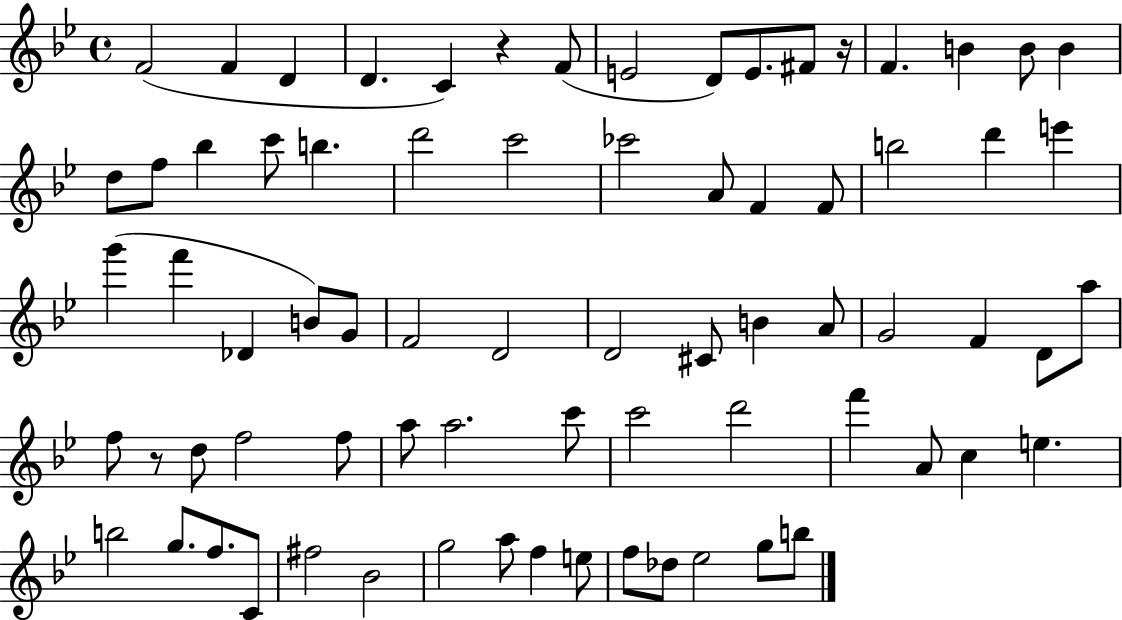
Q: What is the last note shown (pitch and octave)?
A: B5